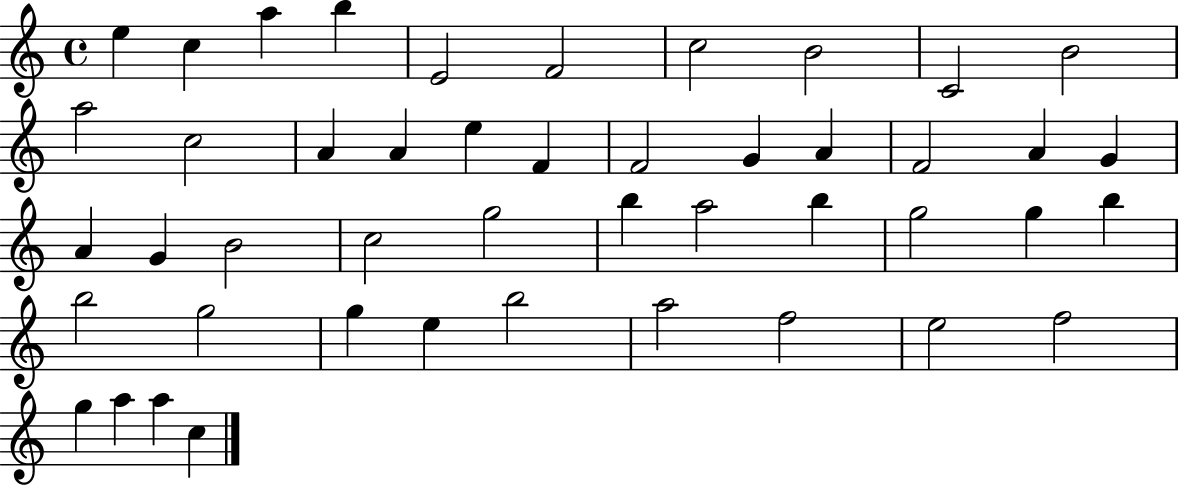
E5/q C5/q A5/q B5/q E4/h F4/h C5/h B4/h C4/h B4/h A5/h C5/h A4/q A4/q E5/q F4/q F4/h G4/q A4/q F4/h A4/q G4/q A4/q G4/q B4/h C5/h G5/h B5/q A5/h B5/q G5/h G5/q B5/q B5/h G5/h G5/q E5/q B5/h A5/h F5/h E5/h F5/h G5/q A5/q A5/q C5/q